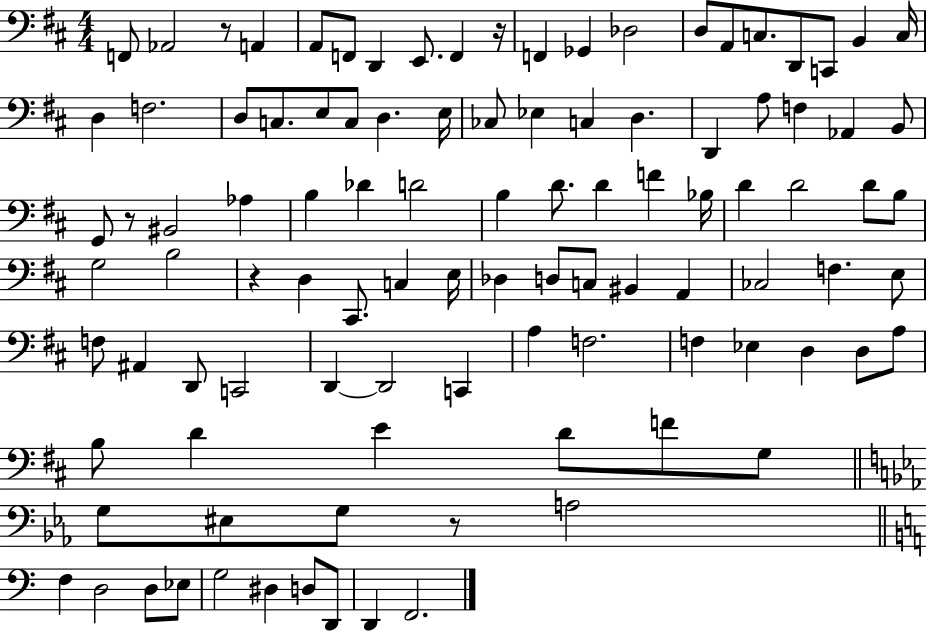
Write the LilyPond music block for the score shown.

{
  \clef bass
  \numericTimeSignature
  \time 4/4
  \key d \major
  f,8 aes,2 r8 a,4 | a,8 f,8 d,4 e,8. f,4 r16 | f,4 ges,4 des2 | d8 a,8 c8. d,8 c,8 b,4 c16 | \break d4 f2. | d8 c8. e8 c8 d4. e16 | ces8 ees4 c4 d4. | d,4 a8 f4 aes,4 b,8 | \break g,8 r8 bis,2 aes4 | b4 des'4 d'2 | b4 d'8. d'4 f'4 bes16 | d'4 d'2 d'8 b8 | \break g2 b2 | r4 d4 cis,8. c4 e16 | des4 d8 c8 bis,4 a,4 | ces2 f4. e8 | \break f8 ais,4 d,8 c,2 | d,4~ d,2 c,4 | a4 f2. | f4 ees4 d4 d8 a8 | \break b8 d'4 e'4 d'8 f'8 g8 | \bar "||" \break \key ees \major g8 eis8 g8 r8 a2 | \bar "||" \break \key a \minor f4 d2 d8 ees8 | g2 dis4 d8 d,8 | d,4 f,2. | \bar "|."
}